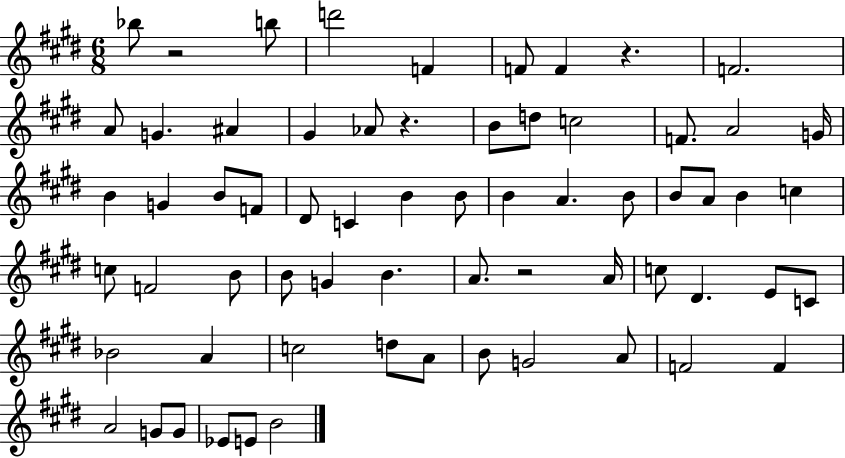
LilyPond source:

{
  \clef treble
  \numericTimeSignature
  \time 6/8
  \key e \major
  bes''8 r2 b''8 | d'''2 f'4 | f'8 f'4 r4. | f'2. | \break a'8 g'4. ais'4 | gis'4 aes'8 r4. | b'8 d''8 c''2 | f'8. a'2 g'16 | \break b'4 g'4 b'8 f'8 | dis'8 c'4 b'4 b'8 | b'4 a'4. b'8 | b'8 a'8 b'4 c''4 | \break c''8 f'2 b'8 | b'8 g'4 b'4. | a'8. r2 a'16 | c''8 dis'4. e'8 c'8 | \break bes'2 a'4 | c''2 d''8 a'8 | b'8 g'2 a'8 | f'2 f'4 | \break a'2 g'8 g'8 | ees'8 e'8 b'2 | \bar "|."
}